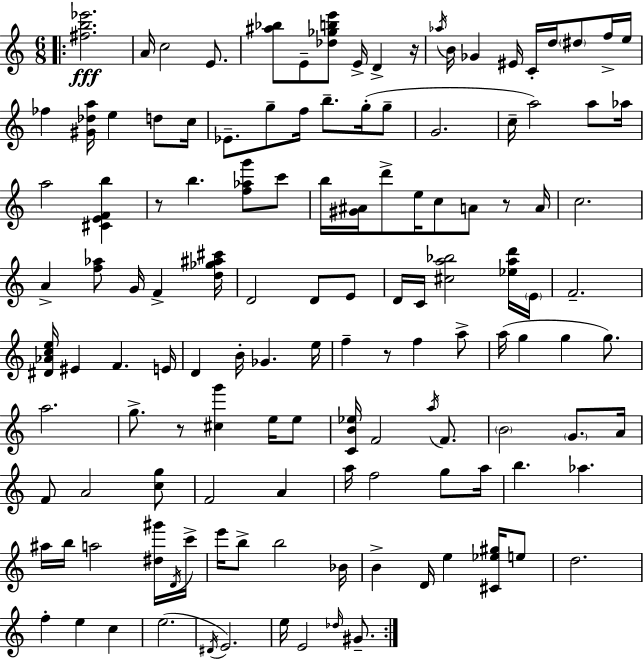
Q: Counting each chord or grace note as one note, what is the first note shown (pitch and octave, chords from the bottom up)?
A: [F#5,B5,Eb6]